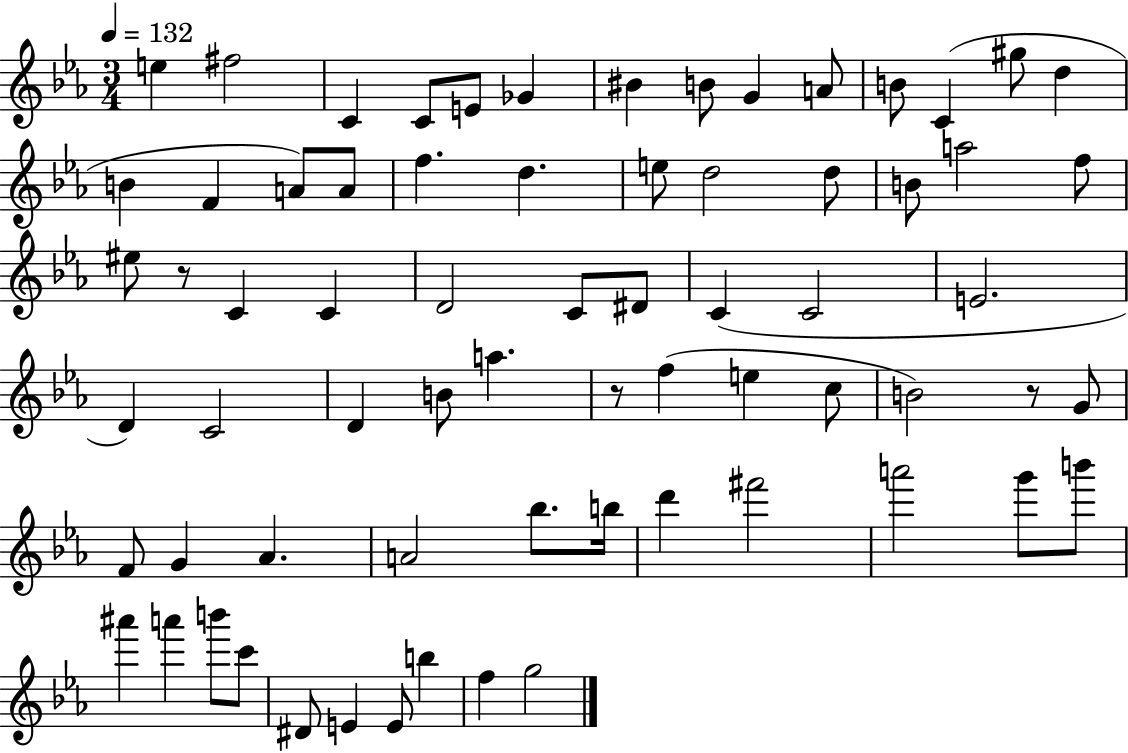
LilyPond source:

{
  \clef treble
  \numericTimeSignature
  \time 3/4
  \key ees \major
  \tempo 4 = 132
  e''4 fis''2 | c'4 c'8 e'8 ges'4 | bis'4 b'8 g'4 a'8 | b'8 c'4( gis''8 d''4 | \break b'4 f'4 a'8) a'8 | f''4. d''4. | e''8 d''2 d''8 | b'8 a''2 f''8 | \break eis''8 r8 c'4 c'4 | d'2 c'8 dis'8 | c'4( c'2 | e'2. | \break d'4) c'2 | d'4 b'8 a''4. | r8 f''4( e''4 c''8 | b'2) r8 g'8 | \break f'8 g'4 aes'4. | a'2 bes''8. b''16 | d'''4 fis'''2 | a'''2 g'''8 b'''8 | \break ais'''4 a'''4 b'''8 c'''8 | dis'8 e'4 e'8 b''4 | f''4 g''2 | \bar "|."
}